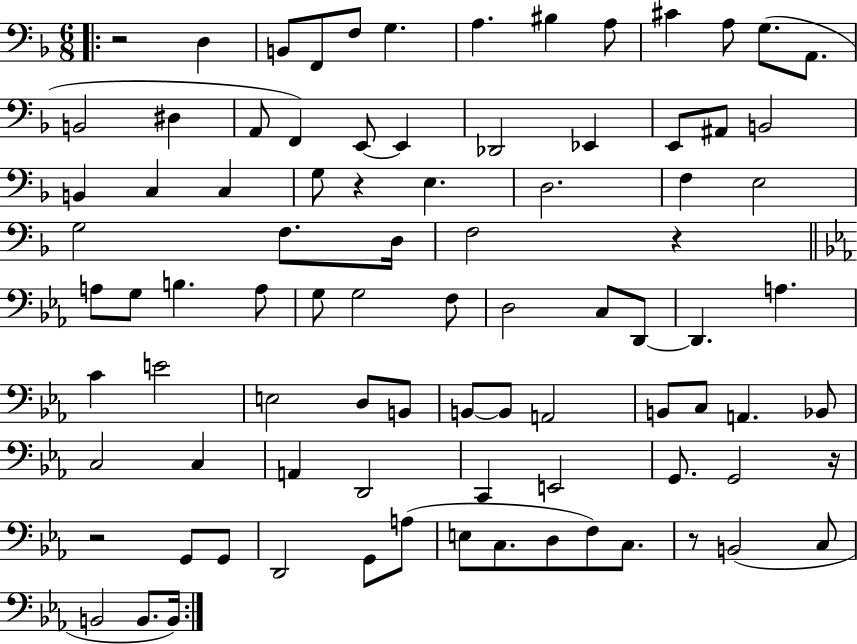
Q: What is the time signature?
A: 6/8